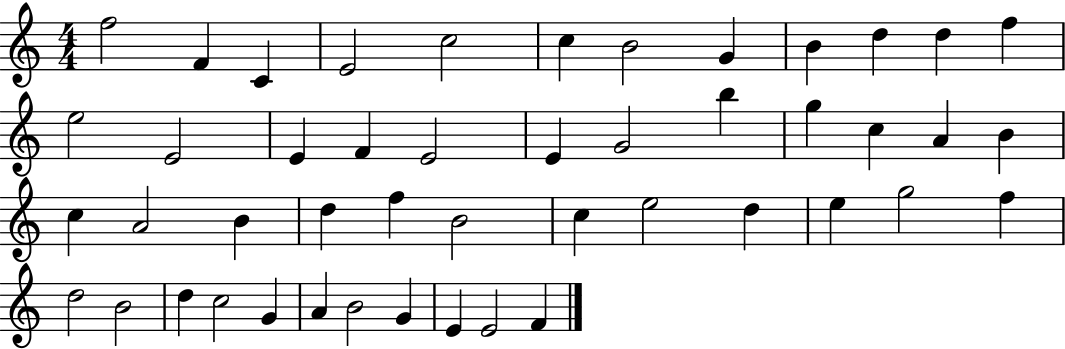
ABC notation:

X:1
T:
M:4/4
L:1/8
K:C
f4 F2 C2 | E4 c4 | c2 B4 G2 | B2 d2 d2 f2 |
e4 E4 | E2 F2 E4 | E2 G4 b2 | g2 c2 A2 B2 |
c2 A4 B2 | d2 f2 B4 | c2 e4 d2 | e2 g4 f2 |
d4 B4 | d2 c4 G2 | A2 B4 G2 | E2 E4 F2 |]